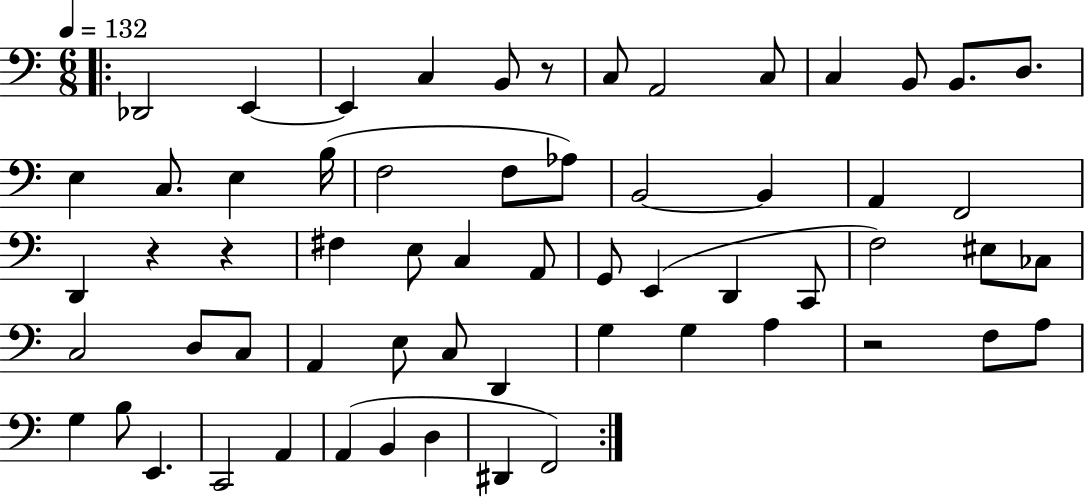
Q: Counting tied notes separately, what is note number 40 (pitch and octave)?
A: E3